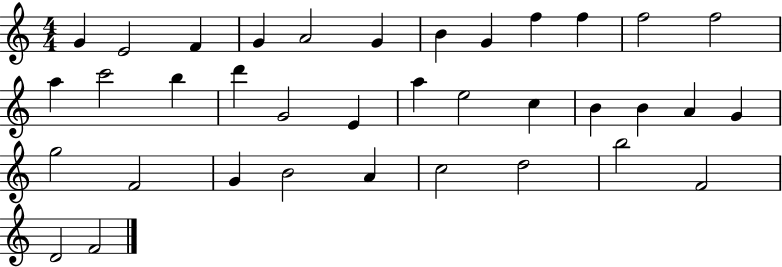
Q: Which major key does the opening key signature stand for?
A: C major